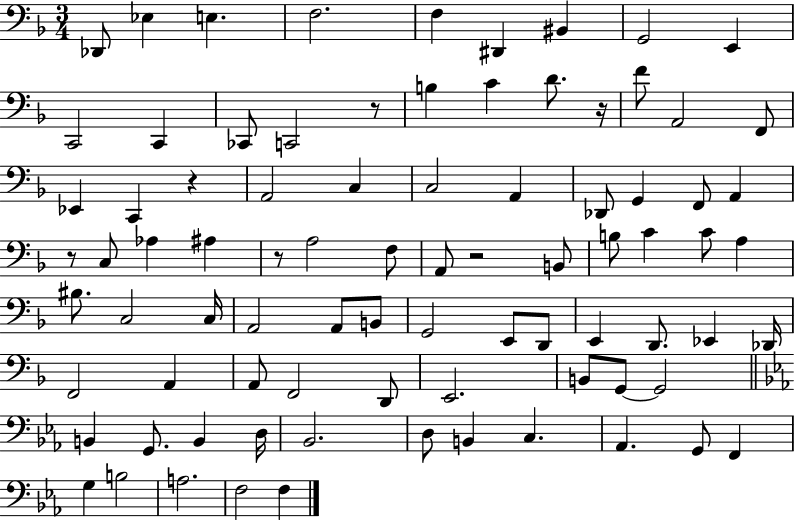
Db2/e Eb3/q E3/q. F3/h. F3/q D#2/q B#2/q G2/h E2/q C2/h C2/q Cb2/e C2/h R/e B3/q C4/q D4/e. R/s F4/e A2/h F2/e Eb2/q C2/q R/q A2/h C3/q C3/h A2/q Db2/e G2/q F2/e A2/q R/e C3/e Ab3/q A#3/q R/e A3/h F3/e A2/e R/h B2/e B3/e C4/q C4/e A3/q B#3/e. C3/h C3/s A2/h A2/e B2/e G2/h E2/e D2/e E2/q D2/e. Eb2/q Db2/s F2/h A2/q A2/e F2/h D2/e E2/h. B2/e G2/e G2/h B2/q G2/e. B2/q D3/s Bb2/h. D3/e B2/q C3/q. Ab2/q. G2/e F2/q G3/q B3/h A3/h. F3/h F3/q